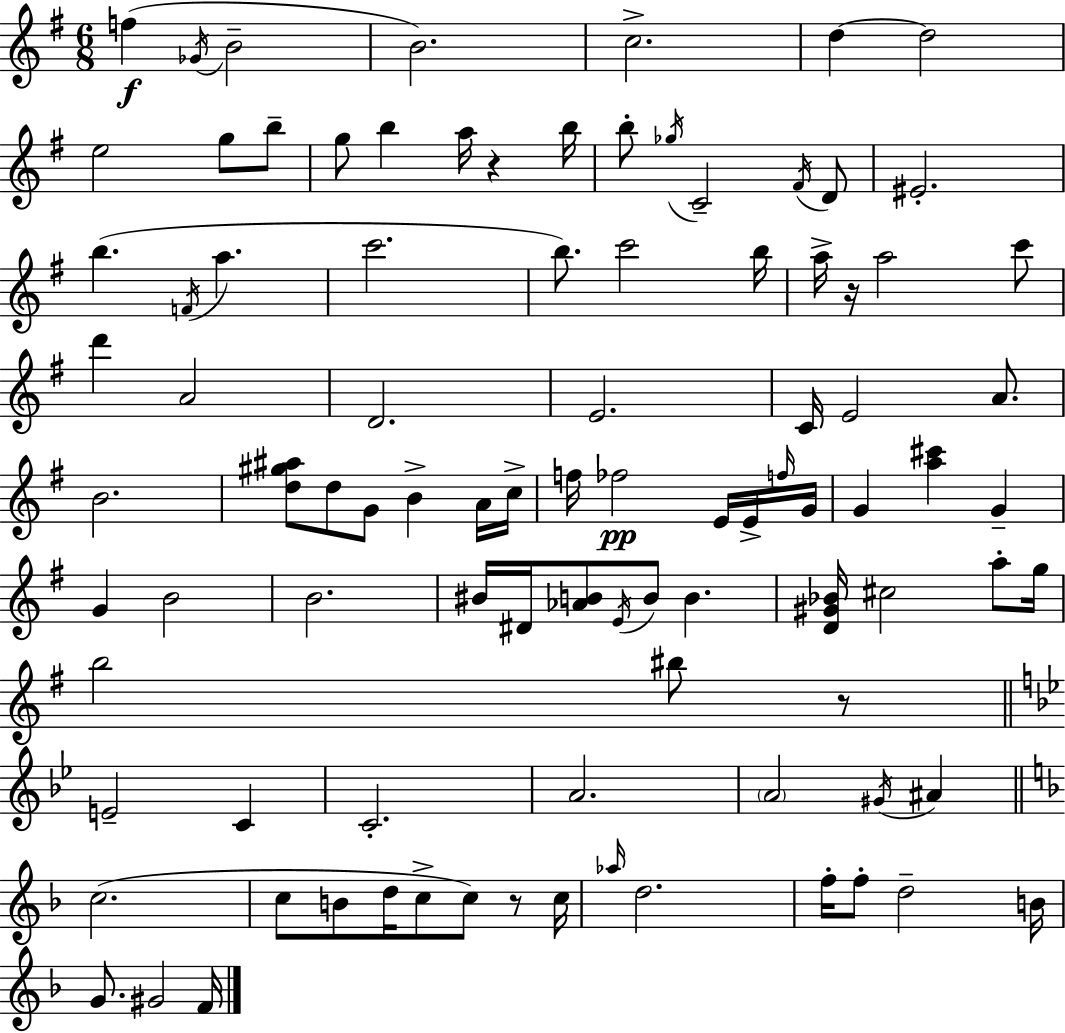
X:1
T:
M:6/8
L:1/8
K:G
(!f!=f2 {/_G/2} !tenuto!B4 | B6) | !accent!c6 | d2- d4 |
e4 g !tenuto!b | g b2 a/2 z2 b/2 | .b {/_g/2} !tenuto!C4 {/F/2} D | .^E6 |
(b3 {/=F/2} a3 | c'6 | b3/2) c'4 b/2 | !accent!a/2 z/2 a4 c' |
d'2 A4 | D6 | E6 | C/2 E4 A3/2 |
B6 | [d^g^a] d =G !accent!B2 =A/2 !accent!c/2 | =f/2 !pp!_f4 E/2 !accent!E/2 {=f/2} G/2 | G2 [a^c']2 !tenuto!G2 |
G2 B4 | B6 | ^B/2 ^D/2 [_A=B] {/E/2} =B =B3 | [D^G_B]/2 ^c4 .a =g/2 |
b4 ^b z ||
K:Gm
!tenuto!=E4 C2 | .C6 | A6 | A4 {/^G/2} ^A2 ||
K:F
(c6 | c =B d/2 !accent!c c) z c/2 | {_a/2} d6 | .f/2 .f !tenuto!d4 =B/2 |
G3/2 ^G4 F/2 |]